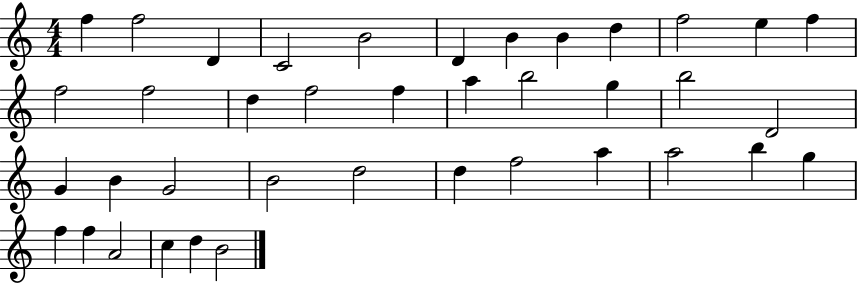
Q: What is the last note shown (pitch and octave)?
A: B4